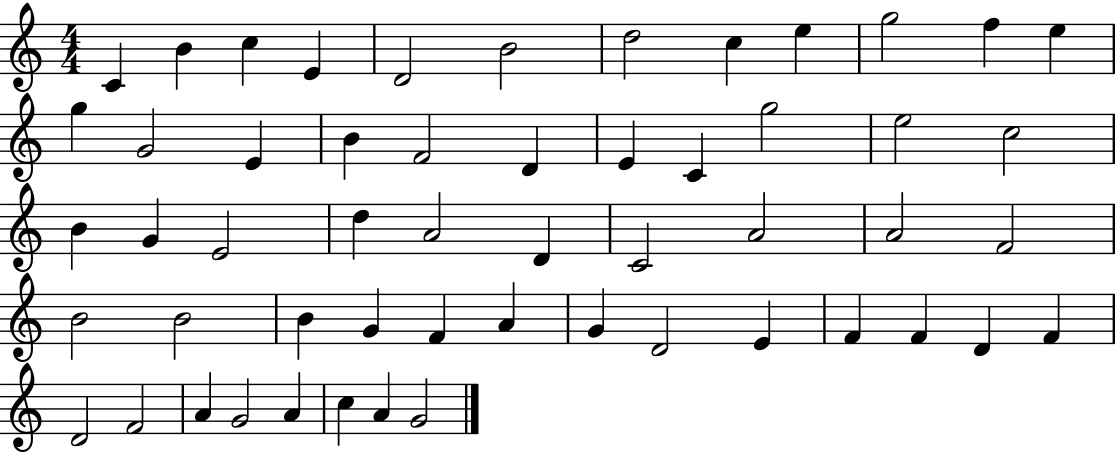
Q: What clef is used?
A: treble